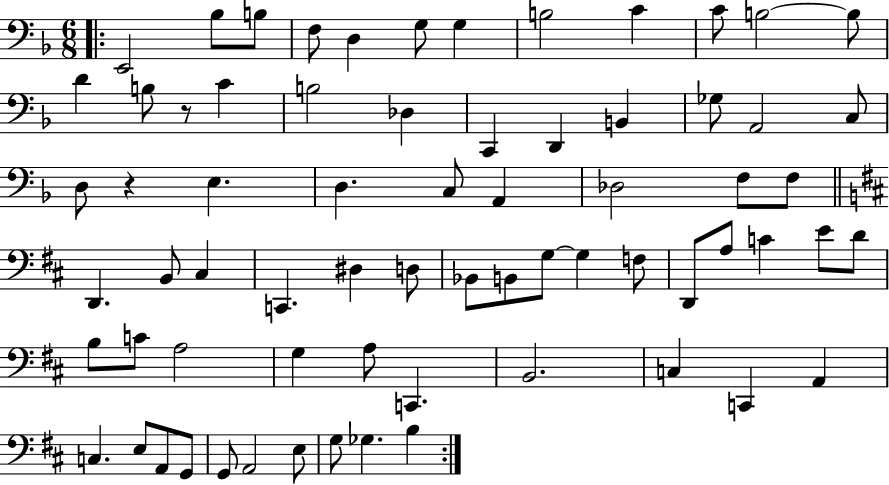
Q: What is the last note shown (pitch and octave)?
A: B3